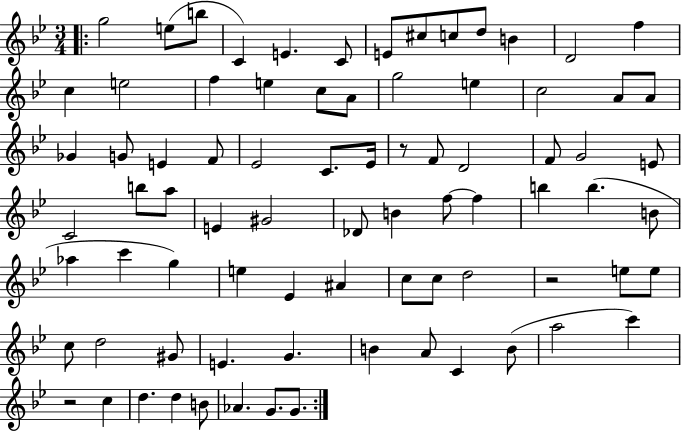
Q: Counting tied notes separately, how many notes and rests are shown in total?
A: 80